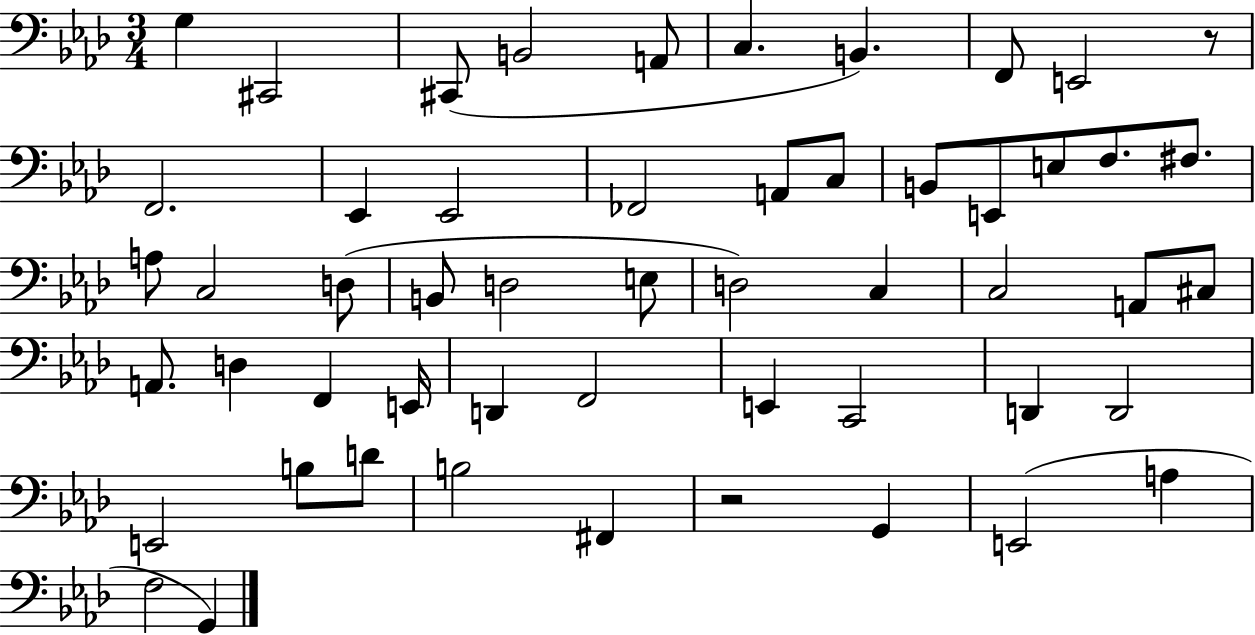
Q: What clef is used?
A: bass